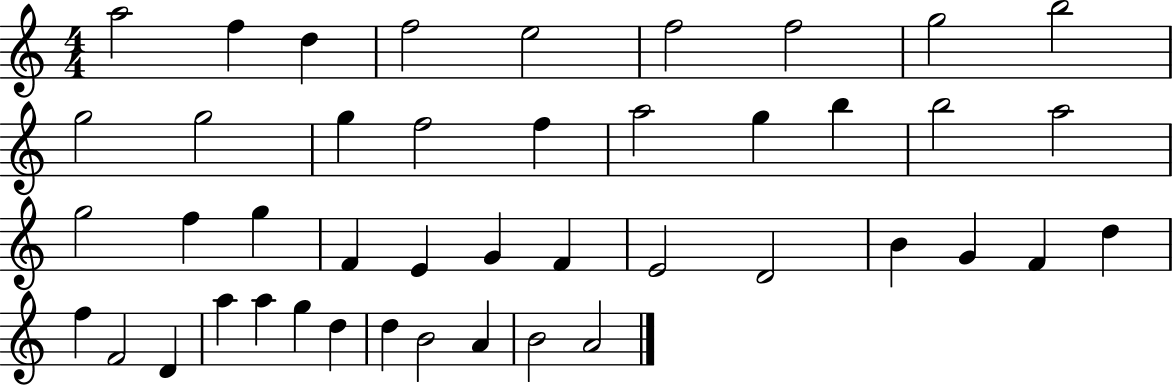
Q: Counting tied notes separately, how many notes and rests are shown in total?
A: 44